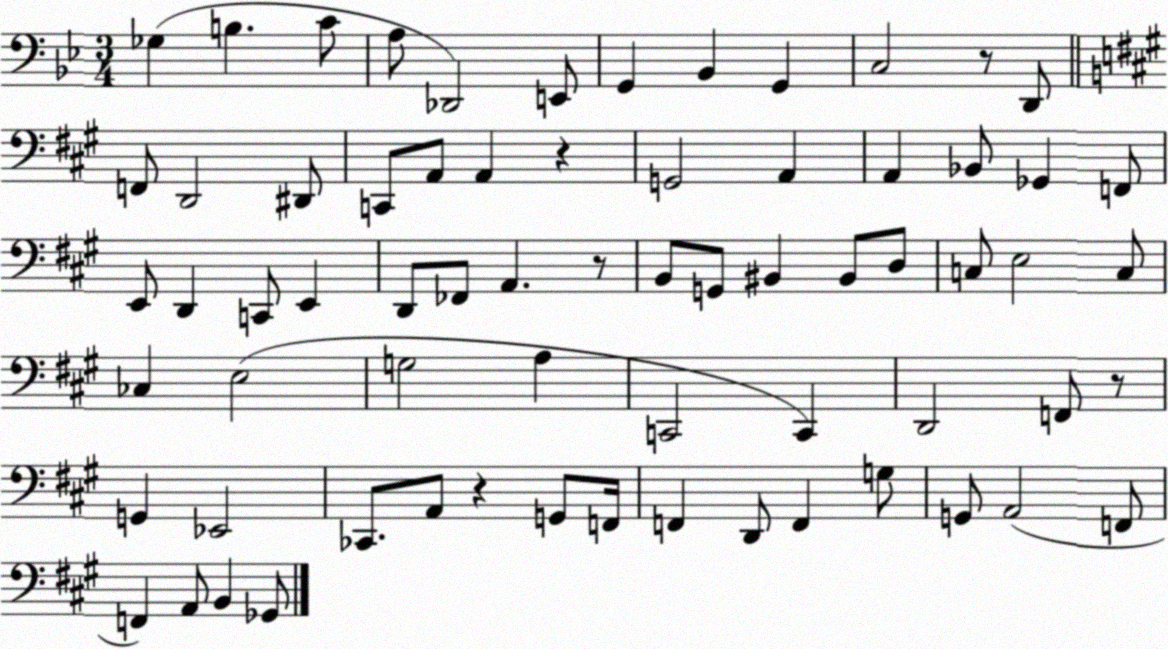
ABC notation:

X:1
T:
M:3/4
L:1/8
K:Bb clef=bass
(_G,2 =B,3 C | A, _D,,4) =E,, | G,,2 B,,2 G,,2 | C,4 z D,, ||
K:A clef=bass
=F,, D,,4 ^D,, | =C,, A,, A,,2 z2 | =G,,4 A,,2 | A,,2 _B,, _G,,2 =F,, |
E,, D,,2 =C,, E,,2 | D,, _F,, A,,3 z | B,, =G,, ^B,,2 ^B,, D, | =C, E,4 =C, |
_C,2 (E,4 | =G,4 A,2 | =C,,4 =C,,2) | D,,4 =F,, z |
=G,,2 _E,,4 | _C,,3/2 A,, z2 =G,, =F,,/2 | =F,,2 D,, =F,,2 =G, | =G,, (A,,4 =F,, |
=F,,2) A,, B,,2 _G,, |]